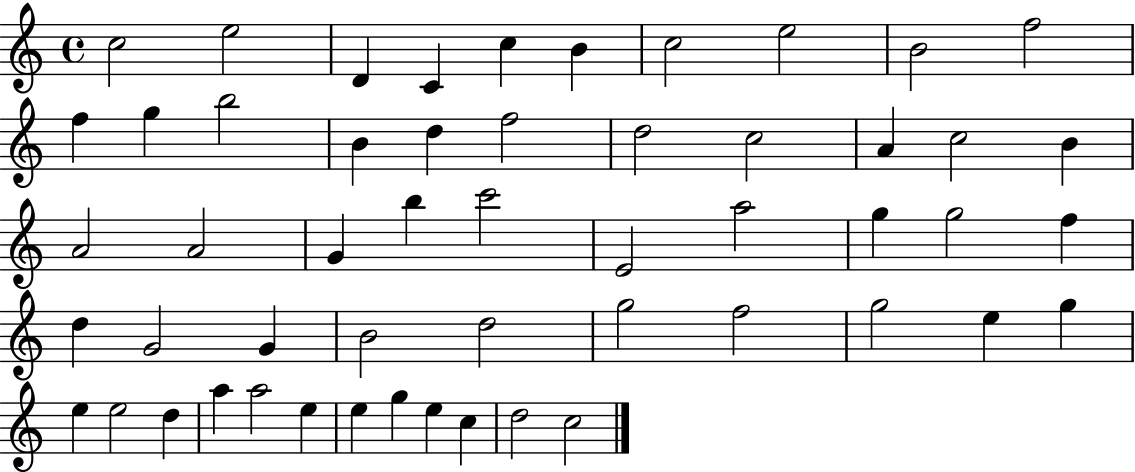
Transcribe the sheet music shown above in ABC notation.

X:1
T:
M:C
L:1/8
K:C
c4 e4 | D2 C2 c2 B2 | c4 e4 | B4 f4 |
f2 g2 b4 | B2 d2 f4 | d4 c4 | A2 c4 B2 |
A4 A4 | G2 b2 c'4 | E4 a4 | g2 g4 f2 |
d2 G4 G2 | B4 d4 | g4 f4 | g4 e2 g2 |
e2 e4 d2 | a2 a4 e2 | e2 g2 e2 c2 | d4 c4 |]